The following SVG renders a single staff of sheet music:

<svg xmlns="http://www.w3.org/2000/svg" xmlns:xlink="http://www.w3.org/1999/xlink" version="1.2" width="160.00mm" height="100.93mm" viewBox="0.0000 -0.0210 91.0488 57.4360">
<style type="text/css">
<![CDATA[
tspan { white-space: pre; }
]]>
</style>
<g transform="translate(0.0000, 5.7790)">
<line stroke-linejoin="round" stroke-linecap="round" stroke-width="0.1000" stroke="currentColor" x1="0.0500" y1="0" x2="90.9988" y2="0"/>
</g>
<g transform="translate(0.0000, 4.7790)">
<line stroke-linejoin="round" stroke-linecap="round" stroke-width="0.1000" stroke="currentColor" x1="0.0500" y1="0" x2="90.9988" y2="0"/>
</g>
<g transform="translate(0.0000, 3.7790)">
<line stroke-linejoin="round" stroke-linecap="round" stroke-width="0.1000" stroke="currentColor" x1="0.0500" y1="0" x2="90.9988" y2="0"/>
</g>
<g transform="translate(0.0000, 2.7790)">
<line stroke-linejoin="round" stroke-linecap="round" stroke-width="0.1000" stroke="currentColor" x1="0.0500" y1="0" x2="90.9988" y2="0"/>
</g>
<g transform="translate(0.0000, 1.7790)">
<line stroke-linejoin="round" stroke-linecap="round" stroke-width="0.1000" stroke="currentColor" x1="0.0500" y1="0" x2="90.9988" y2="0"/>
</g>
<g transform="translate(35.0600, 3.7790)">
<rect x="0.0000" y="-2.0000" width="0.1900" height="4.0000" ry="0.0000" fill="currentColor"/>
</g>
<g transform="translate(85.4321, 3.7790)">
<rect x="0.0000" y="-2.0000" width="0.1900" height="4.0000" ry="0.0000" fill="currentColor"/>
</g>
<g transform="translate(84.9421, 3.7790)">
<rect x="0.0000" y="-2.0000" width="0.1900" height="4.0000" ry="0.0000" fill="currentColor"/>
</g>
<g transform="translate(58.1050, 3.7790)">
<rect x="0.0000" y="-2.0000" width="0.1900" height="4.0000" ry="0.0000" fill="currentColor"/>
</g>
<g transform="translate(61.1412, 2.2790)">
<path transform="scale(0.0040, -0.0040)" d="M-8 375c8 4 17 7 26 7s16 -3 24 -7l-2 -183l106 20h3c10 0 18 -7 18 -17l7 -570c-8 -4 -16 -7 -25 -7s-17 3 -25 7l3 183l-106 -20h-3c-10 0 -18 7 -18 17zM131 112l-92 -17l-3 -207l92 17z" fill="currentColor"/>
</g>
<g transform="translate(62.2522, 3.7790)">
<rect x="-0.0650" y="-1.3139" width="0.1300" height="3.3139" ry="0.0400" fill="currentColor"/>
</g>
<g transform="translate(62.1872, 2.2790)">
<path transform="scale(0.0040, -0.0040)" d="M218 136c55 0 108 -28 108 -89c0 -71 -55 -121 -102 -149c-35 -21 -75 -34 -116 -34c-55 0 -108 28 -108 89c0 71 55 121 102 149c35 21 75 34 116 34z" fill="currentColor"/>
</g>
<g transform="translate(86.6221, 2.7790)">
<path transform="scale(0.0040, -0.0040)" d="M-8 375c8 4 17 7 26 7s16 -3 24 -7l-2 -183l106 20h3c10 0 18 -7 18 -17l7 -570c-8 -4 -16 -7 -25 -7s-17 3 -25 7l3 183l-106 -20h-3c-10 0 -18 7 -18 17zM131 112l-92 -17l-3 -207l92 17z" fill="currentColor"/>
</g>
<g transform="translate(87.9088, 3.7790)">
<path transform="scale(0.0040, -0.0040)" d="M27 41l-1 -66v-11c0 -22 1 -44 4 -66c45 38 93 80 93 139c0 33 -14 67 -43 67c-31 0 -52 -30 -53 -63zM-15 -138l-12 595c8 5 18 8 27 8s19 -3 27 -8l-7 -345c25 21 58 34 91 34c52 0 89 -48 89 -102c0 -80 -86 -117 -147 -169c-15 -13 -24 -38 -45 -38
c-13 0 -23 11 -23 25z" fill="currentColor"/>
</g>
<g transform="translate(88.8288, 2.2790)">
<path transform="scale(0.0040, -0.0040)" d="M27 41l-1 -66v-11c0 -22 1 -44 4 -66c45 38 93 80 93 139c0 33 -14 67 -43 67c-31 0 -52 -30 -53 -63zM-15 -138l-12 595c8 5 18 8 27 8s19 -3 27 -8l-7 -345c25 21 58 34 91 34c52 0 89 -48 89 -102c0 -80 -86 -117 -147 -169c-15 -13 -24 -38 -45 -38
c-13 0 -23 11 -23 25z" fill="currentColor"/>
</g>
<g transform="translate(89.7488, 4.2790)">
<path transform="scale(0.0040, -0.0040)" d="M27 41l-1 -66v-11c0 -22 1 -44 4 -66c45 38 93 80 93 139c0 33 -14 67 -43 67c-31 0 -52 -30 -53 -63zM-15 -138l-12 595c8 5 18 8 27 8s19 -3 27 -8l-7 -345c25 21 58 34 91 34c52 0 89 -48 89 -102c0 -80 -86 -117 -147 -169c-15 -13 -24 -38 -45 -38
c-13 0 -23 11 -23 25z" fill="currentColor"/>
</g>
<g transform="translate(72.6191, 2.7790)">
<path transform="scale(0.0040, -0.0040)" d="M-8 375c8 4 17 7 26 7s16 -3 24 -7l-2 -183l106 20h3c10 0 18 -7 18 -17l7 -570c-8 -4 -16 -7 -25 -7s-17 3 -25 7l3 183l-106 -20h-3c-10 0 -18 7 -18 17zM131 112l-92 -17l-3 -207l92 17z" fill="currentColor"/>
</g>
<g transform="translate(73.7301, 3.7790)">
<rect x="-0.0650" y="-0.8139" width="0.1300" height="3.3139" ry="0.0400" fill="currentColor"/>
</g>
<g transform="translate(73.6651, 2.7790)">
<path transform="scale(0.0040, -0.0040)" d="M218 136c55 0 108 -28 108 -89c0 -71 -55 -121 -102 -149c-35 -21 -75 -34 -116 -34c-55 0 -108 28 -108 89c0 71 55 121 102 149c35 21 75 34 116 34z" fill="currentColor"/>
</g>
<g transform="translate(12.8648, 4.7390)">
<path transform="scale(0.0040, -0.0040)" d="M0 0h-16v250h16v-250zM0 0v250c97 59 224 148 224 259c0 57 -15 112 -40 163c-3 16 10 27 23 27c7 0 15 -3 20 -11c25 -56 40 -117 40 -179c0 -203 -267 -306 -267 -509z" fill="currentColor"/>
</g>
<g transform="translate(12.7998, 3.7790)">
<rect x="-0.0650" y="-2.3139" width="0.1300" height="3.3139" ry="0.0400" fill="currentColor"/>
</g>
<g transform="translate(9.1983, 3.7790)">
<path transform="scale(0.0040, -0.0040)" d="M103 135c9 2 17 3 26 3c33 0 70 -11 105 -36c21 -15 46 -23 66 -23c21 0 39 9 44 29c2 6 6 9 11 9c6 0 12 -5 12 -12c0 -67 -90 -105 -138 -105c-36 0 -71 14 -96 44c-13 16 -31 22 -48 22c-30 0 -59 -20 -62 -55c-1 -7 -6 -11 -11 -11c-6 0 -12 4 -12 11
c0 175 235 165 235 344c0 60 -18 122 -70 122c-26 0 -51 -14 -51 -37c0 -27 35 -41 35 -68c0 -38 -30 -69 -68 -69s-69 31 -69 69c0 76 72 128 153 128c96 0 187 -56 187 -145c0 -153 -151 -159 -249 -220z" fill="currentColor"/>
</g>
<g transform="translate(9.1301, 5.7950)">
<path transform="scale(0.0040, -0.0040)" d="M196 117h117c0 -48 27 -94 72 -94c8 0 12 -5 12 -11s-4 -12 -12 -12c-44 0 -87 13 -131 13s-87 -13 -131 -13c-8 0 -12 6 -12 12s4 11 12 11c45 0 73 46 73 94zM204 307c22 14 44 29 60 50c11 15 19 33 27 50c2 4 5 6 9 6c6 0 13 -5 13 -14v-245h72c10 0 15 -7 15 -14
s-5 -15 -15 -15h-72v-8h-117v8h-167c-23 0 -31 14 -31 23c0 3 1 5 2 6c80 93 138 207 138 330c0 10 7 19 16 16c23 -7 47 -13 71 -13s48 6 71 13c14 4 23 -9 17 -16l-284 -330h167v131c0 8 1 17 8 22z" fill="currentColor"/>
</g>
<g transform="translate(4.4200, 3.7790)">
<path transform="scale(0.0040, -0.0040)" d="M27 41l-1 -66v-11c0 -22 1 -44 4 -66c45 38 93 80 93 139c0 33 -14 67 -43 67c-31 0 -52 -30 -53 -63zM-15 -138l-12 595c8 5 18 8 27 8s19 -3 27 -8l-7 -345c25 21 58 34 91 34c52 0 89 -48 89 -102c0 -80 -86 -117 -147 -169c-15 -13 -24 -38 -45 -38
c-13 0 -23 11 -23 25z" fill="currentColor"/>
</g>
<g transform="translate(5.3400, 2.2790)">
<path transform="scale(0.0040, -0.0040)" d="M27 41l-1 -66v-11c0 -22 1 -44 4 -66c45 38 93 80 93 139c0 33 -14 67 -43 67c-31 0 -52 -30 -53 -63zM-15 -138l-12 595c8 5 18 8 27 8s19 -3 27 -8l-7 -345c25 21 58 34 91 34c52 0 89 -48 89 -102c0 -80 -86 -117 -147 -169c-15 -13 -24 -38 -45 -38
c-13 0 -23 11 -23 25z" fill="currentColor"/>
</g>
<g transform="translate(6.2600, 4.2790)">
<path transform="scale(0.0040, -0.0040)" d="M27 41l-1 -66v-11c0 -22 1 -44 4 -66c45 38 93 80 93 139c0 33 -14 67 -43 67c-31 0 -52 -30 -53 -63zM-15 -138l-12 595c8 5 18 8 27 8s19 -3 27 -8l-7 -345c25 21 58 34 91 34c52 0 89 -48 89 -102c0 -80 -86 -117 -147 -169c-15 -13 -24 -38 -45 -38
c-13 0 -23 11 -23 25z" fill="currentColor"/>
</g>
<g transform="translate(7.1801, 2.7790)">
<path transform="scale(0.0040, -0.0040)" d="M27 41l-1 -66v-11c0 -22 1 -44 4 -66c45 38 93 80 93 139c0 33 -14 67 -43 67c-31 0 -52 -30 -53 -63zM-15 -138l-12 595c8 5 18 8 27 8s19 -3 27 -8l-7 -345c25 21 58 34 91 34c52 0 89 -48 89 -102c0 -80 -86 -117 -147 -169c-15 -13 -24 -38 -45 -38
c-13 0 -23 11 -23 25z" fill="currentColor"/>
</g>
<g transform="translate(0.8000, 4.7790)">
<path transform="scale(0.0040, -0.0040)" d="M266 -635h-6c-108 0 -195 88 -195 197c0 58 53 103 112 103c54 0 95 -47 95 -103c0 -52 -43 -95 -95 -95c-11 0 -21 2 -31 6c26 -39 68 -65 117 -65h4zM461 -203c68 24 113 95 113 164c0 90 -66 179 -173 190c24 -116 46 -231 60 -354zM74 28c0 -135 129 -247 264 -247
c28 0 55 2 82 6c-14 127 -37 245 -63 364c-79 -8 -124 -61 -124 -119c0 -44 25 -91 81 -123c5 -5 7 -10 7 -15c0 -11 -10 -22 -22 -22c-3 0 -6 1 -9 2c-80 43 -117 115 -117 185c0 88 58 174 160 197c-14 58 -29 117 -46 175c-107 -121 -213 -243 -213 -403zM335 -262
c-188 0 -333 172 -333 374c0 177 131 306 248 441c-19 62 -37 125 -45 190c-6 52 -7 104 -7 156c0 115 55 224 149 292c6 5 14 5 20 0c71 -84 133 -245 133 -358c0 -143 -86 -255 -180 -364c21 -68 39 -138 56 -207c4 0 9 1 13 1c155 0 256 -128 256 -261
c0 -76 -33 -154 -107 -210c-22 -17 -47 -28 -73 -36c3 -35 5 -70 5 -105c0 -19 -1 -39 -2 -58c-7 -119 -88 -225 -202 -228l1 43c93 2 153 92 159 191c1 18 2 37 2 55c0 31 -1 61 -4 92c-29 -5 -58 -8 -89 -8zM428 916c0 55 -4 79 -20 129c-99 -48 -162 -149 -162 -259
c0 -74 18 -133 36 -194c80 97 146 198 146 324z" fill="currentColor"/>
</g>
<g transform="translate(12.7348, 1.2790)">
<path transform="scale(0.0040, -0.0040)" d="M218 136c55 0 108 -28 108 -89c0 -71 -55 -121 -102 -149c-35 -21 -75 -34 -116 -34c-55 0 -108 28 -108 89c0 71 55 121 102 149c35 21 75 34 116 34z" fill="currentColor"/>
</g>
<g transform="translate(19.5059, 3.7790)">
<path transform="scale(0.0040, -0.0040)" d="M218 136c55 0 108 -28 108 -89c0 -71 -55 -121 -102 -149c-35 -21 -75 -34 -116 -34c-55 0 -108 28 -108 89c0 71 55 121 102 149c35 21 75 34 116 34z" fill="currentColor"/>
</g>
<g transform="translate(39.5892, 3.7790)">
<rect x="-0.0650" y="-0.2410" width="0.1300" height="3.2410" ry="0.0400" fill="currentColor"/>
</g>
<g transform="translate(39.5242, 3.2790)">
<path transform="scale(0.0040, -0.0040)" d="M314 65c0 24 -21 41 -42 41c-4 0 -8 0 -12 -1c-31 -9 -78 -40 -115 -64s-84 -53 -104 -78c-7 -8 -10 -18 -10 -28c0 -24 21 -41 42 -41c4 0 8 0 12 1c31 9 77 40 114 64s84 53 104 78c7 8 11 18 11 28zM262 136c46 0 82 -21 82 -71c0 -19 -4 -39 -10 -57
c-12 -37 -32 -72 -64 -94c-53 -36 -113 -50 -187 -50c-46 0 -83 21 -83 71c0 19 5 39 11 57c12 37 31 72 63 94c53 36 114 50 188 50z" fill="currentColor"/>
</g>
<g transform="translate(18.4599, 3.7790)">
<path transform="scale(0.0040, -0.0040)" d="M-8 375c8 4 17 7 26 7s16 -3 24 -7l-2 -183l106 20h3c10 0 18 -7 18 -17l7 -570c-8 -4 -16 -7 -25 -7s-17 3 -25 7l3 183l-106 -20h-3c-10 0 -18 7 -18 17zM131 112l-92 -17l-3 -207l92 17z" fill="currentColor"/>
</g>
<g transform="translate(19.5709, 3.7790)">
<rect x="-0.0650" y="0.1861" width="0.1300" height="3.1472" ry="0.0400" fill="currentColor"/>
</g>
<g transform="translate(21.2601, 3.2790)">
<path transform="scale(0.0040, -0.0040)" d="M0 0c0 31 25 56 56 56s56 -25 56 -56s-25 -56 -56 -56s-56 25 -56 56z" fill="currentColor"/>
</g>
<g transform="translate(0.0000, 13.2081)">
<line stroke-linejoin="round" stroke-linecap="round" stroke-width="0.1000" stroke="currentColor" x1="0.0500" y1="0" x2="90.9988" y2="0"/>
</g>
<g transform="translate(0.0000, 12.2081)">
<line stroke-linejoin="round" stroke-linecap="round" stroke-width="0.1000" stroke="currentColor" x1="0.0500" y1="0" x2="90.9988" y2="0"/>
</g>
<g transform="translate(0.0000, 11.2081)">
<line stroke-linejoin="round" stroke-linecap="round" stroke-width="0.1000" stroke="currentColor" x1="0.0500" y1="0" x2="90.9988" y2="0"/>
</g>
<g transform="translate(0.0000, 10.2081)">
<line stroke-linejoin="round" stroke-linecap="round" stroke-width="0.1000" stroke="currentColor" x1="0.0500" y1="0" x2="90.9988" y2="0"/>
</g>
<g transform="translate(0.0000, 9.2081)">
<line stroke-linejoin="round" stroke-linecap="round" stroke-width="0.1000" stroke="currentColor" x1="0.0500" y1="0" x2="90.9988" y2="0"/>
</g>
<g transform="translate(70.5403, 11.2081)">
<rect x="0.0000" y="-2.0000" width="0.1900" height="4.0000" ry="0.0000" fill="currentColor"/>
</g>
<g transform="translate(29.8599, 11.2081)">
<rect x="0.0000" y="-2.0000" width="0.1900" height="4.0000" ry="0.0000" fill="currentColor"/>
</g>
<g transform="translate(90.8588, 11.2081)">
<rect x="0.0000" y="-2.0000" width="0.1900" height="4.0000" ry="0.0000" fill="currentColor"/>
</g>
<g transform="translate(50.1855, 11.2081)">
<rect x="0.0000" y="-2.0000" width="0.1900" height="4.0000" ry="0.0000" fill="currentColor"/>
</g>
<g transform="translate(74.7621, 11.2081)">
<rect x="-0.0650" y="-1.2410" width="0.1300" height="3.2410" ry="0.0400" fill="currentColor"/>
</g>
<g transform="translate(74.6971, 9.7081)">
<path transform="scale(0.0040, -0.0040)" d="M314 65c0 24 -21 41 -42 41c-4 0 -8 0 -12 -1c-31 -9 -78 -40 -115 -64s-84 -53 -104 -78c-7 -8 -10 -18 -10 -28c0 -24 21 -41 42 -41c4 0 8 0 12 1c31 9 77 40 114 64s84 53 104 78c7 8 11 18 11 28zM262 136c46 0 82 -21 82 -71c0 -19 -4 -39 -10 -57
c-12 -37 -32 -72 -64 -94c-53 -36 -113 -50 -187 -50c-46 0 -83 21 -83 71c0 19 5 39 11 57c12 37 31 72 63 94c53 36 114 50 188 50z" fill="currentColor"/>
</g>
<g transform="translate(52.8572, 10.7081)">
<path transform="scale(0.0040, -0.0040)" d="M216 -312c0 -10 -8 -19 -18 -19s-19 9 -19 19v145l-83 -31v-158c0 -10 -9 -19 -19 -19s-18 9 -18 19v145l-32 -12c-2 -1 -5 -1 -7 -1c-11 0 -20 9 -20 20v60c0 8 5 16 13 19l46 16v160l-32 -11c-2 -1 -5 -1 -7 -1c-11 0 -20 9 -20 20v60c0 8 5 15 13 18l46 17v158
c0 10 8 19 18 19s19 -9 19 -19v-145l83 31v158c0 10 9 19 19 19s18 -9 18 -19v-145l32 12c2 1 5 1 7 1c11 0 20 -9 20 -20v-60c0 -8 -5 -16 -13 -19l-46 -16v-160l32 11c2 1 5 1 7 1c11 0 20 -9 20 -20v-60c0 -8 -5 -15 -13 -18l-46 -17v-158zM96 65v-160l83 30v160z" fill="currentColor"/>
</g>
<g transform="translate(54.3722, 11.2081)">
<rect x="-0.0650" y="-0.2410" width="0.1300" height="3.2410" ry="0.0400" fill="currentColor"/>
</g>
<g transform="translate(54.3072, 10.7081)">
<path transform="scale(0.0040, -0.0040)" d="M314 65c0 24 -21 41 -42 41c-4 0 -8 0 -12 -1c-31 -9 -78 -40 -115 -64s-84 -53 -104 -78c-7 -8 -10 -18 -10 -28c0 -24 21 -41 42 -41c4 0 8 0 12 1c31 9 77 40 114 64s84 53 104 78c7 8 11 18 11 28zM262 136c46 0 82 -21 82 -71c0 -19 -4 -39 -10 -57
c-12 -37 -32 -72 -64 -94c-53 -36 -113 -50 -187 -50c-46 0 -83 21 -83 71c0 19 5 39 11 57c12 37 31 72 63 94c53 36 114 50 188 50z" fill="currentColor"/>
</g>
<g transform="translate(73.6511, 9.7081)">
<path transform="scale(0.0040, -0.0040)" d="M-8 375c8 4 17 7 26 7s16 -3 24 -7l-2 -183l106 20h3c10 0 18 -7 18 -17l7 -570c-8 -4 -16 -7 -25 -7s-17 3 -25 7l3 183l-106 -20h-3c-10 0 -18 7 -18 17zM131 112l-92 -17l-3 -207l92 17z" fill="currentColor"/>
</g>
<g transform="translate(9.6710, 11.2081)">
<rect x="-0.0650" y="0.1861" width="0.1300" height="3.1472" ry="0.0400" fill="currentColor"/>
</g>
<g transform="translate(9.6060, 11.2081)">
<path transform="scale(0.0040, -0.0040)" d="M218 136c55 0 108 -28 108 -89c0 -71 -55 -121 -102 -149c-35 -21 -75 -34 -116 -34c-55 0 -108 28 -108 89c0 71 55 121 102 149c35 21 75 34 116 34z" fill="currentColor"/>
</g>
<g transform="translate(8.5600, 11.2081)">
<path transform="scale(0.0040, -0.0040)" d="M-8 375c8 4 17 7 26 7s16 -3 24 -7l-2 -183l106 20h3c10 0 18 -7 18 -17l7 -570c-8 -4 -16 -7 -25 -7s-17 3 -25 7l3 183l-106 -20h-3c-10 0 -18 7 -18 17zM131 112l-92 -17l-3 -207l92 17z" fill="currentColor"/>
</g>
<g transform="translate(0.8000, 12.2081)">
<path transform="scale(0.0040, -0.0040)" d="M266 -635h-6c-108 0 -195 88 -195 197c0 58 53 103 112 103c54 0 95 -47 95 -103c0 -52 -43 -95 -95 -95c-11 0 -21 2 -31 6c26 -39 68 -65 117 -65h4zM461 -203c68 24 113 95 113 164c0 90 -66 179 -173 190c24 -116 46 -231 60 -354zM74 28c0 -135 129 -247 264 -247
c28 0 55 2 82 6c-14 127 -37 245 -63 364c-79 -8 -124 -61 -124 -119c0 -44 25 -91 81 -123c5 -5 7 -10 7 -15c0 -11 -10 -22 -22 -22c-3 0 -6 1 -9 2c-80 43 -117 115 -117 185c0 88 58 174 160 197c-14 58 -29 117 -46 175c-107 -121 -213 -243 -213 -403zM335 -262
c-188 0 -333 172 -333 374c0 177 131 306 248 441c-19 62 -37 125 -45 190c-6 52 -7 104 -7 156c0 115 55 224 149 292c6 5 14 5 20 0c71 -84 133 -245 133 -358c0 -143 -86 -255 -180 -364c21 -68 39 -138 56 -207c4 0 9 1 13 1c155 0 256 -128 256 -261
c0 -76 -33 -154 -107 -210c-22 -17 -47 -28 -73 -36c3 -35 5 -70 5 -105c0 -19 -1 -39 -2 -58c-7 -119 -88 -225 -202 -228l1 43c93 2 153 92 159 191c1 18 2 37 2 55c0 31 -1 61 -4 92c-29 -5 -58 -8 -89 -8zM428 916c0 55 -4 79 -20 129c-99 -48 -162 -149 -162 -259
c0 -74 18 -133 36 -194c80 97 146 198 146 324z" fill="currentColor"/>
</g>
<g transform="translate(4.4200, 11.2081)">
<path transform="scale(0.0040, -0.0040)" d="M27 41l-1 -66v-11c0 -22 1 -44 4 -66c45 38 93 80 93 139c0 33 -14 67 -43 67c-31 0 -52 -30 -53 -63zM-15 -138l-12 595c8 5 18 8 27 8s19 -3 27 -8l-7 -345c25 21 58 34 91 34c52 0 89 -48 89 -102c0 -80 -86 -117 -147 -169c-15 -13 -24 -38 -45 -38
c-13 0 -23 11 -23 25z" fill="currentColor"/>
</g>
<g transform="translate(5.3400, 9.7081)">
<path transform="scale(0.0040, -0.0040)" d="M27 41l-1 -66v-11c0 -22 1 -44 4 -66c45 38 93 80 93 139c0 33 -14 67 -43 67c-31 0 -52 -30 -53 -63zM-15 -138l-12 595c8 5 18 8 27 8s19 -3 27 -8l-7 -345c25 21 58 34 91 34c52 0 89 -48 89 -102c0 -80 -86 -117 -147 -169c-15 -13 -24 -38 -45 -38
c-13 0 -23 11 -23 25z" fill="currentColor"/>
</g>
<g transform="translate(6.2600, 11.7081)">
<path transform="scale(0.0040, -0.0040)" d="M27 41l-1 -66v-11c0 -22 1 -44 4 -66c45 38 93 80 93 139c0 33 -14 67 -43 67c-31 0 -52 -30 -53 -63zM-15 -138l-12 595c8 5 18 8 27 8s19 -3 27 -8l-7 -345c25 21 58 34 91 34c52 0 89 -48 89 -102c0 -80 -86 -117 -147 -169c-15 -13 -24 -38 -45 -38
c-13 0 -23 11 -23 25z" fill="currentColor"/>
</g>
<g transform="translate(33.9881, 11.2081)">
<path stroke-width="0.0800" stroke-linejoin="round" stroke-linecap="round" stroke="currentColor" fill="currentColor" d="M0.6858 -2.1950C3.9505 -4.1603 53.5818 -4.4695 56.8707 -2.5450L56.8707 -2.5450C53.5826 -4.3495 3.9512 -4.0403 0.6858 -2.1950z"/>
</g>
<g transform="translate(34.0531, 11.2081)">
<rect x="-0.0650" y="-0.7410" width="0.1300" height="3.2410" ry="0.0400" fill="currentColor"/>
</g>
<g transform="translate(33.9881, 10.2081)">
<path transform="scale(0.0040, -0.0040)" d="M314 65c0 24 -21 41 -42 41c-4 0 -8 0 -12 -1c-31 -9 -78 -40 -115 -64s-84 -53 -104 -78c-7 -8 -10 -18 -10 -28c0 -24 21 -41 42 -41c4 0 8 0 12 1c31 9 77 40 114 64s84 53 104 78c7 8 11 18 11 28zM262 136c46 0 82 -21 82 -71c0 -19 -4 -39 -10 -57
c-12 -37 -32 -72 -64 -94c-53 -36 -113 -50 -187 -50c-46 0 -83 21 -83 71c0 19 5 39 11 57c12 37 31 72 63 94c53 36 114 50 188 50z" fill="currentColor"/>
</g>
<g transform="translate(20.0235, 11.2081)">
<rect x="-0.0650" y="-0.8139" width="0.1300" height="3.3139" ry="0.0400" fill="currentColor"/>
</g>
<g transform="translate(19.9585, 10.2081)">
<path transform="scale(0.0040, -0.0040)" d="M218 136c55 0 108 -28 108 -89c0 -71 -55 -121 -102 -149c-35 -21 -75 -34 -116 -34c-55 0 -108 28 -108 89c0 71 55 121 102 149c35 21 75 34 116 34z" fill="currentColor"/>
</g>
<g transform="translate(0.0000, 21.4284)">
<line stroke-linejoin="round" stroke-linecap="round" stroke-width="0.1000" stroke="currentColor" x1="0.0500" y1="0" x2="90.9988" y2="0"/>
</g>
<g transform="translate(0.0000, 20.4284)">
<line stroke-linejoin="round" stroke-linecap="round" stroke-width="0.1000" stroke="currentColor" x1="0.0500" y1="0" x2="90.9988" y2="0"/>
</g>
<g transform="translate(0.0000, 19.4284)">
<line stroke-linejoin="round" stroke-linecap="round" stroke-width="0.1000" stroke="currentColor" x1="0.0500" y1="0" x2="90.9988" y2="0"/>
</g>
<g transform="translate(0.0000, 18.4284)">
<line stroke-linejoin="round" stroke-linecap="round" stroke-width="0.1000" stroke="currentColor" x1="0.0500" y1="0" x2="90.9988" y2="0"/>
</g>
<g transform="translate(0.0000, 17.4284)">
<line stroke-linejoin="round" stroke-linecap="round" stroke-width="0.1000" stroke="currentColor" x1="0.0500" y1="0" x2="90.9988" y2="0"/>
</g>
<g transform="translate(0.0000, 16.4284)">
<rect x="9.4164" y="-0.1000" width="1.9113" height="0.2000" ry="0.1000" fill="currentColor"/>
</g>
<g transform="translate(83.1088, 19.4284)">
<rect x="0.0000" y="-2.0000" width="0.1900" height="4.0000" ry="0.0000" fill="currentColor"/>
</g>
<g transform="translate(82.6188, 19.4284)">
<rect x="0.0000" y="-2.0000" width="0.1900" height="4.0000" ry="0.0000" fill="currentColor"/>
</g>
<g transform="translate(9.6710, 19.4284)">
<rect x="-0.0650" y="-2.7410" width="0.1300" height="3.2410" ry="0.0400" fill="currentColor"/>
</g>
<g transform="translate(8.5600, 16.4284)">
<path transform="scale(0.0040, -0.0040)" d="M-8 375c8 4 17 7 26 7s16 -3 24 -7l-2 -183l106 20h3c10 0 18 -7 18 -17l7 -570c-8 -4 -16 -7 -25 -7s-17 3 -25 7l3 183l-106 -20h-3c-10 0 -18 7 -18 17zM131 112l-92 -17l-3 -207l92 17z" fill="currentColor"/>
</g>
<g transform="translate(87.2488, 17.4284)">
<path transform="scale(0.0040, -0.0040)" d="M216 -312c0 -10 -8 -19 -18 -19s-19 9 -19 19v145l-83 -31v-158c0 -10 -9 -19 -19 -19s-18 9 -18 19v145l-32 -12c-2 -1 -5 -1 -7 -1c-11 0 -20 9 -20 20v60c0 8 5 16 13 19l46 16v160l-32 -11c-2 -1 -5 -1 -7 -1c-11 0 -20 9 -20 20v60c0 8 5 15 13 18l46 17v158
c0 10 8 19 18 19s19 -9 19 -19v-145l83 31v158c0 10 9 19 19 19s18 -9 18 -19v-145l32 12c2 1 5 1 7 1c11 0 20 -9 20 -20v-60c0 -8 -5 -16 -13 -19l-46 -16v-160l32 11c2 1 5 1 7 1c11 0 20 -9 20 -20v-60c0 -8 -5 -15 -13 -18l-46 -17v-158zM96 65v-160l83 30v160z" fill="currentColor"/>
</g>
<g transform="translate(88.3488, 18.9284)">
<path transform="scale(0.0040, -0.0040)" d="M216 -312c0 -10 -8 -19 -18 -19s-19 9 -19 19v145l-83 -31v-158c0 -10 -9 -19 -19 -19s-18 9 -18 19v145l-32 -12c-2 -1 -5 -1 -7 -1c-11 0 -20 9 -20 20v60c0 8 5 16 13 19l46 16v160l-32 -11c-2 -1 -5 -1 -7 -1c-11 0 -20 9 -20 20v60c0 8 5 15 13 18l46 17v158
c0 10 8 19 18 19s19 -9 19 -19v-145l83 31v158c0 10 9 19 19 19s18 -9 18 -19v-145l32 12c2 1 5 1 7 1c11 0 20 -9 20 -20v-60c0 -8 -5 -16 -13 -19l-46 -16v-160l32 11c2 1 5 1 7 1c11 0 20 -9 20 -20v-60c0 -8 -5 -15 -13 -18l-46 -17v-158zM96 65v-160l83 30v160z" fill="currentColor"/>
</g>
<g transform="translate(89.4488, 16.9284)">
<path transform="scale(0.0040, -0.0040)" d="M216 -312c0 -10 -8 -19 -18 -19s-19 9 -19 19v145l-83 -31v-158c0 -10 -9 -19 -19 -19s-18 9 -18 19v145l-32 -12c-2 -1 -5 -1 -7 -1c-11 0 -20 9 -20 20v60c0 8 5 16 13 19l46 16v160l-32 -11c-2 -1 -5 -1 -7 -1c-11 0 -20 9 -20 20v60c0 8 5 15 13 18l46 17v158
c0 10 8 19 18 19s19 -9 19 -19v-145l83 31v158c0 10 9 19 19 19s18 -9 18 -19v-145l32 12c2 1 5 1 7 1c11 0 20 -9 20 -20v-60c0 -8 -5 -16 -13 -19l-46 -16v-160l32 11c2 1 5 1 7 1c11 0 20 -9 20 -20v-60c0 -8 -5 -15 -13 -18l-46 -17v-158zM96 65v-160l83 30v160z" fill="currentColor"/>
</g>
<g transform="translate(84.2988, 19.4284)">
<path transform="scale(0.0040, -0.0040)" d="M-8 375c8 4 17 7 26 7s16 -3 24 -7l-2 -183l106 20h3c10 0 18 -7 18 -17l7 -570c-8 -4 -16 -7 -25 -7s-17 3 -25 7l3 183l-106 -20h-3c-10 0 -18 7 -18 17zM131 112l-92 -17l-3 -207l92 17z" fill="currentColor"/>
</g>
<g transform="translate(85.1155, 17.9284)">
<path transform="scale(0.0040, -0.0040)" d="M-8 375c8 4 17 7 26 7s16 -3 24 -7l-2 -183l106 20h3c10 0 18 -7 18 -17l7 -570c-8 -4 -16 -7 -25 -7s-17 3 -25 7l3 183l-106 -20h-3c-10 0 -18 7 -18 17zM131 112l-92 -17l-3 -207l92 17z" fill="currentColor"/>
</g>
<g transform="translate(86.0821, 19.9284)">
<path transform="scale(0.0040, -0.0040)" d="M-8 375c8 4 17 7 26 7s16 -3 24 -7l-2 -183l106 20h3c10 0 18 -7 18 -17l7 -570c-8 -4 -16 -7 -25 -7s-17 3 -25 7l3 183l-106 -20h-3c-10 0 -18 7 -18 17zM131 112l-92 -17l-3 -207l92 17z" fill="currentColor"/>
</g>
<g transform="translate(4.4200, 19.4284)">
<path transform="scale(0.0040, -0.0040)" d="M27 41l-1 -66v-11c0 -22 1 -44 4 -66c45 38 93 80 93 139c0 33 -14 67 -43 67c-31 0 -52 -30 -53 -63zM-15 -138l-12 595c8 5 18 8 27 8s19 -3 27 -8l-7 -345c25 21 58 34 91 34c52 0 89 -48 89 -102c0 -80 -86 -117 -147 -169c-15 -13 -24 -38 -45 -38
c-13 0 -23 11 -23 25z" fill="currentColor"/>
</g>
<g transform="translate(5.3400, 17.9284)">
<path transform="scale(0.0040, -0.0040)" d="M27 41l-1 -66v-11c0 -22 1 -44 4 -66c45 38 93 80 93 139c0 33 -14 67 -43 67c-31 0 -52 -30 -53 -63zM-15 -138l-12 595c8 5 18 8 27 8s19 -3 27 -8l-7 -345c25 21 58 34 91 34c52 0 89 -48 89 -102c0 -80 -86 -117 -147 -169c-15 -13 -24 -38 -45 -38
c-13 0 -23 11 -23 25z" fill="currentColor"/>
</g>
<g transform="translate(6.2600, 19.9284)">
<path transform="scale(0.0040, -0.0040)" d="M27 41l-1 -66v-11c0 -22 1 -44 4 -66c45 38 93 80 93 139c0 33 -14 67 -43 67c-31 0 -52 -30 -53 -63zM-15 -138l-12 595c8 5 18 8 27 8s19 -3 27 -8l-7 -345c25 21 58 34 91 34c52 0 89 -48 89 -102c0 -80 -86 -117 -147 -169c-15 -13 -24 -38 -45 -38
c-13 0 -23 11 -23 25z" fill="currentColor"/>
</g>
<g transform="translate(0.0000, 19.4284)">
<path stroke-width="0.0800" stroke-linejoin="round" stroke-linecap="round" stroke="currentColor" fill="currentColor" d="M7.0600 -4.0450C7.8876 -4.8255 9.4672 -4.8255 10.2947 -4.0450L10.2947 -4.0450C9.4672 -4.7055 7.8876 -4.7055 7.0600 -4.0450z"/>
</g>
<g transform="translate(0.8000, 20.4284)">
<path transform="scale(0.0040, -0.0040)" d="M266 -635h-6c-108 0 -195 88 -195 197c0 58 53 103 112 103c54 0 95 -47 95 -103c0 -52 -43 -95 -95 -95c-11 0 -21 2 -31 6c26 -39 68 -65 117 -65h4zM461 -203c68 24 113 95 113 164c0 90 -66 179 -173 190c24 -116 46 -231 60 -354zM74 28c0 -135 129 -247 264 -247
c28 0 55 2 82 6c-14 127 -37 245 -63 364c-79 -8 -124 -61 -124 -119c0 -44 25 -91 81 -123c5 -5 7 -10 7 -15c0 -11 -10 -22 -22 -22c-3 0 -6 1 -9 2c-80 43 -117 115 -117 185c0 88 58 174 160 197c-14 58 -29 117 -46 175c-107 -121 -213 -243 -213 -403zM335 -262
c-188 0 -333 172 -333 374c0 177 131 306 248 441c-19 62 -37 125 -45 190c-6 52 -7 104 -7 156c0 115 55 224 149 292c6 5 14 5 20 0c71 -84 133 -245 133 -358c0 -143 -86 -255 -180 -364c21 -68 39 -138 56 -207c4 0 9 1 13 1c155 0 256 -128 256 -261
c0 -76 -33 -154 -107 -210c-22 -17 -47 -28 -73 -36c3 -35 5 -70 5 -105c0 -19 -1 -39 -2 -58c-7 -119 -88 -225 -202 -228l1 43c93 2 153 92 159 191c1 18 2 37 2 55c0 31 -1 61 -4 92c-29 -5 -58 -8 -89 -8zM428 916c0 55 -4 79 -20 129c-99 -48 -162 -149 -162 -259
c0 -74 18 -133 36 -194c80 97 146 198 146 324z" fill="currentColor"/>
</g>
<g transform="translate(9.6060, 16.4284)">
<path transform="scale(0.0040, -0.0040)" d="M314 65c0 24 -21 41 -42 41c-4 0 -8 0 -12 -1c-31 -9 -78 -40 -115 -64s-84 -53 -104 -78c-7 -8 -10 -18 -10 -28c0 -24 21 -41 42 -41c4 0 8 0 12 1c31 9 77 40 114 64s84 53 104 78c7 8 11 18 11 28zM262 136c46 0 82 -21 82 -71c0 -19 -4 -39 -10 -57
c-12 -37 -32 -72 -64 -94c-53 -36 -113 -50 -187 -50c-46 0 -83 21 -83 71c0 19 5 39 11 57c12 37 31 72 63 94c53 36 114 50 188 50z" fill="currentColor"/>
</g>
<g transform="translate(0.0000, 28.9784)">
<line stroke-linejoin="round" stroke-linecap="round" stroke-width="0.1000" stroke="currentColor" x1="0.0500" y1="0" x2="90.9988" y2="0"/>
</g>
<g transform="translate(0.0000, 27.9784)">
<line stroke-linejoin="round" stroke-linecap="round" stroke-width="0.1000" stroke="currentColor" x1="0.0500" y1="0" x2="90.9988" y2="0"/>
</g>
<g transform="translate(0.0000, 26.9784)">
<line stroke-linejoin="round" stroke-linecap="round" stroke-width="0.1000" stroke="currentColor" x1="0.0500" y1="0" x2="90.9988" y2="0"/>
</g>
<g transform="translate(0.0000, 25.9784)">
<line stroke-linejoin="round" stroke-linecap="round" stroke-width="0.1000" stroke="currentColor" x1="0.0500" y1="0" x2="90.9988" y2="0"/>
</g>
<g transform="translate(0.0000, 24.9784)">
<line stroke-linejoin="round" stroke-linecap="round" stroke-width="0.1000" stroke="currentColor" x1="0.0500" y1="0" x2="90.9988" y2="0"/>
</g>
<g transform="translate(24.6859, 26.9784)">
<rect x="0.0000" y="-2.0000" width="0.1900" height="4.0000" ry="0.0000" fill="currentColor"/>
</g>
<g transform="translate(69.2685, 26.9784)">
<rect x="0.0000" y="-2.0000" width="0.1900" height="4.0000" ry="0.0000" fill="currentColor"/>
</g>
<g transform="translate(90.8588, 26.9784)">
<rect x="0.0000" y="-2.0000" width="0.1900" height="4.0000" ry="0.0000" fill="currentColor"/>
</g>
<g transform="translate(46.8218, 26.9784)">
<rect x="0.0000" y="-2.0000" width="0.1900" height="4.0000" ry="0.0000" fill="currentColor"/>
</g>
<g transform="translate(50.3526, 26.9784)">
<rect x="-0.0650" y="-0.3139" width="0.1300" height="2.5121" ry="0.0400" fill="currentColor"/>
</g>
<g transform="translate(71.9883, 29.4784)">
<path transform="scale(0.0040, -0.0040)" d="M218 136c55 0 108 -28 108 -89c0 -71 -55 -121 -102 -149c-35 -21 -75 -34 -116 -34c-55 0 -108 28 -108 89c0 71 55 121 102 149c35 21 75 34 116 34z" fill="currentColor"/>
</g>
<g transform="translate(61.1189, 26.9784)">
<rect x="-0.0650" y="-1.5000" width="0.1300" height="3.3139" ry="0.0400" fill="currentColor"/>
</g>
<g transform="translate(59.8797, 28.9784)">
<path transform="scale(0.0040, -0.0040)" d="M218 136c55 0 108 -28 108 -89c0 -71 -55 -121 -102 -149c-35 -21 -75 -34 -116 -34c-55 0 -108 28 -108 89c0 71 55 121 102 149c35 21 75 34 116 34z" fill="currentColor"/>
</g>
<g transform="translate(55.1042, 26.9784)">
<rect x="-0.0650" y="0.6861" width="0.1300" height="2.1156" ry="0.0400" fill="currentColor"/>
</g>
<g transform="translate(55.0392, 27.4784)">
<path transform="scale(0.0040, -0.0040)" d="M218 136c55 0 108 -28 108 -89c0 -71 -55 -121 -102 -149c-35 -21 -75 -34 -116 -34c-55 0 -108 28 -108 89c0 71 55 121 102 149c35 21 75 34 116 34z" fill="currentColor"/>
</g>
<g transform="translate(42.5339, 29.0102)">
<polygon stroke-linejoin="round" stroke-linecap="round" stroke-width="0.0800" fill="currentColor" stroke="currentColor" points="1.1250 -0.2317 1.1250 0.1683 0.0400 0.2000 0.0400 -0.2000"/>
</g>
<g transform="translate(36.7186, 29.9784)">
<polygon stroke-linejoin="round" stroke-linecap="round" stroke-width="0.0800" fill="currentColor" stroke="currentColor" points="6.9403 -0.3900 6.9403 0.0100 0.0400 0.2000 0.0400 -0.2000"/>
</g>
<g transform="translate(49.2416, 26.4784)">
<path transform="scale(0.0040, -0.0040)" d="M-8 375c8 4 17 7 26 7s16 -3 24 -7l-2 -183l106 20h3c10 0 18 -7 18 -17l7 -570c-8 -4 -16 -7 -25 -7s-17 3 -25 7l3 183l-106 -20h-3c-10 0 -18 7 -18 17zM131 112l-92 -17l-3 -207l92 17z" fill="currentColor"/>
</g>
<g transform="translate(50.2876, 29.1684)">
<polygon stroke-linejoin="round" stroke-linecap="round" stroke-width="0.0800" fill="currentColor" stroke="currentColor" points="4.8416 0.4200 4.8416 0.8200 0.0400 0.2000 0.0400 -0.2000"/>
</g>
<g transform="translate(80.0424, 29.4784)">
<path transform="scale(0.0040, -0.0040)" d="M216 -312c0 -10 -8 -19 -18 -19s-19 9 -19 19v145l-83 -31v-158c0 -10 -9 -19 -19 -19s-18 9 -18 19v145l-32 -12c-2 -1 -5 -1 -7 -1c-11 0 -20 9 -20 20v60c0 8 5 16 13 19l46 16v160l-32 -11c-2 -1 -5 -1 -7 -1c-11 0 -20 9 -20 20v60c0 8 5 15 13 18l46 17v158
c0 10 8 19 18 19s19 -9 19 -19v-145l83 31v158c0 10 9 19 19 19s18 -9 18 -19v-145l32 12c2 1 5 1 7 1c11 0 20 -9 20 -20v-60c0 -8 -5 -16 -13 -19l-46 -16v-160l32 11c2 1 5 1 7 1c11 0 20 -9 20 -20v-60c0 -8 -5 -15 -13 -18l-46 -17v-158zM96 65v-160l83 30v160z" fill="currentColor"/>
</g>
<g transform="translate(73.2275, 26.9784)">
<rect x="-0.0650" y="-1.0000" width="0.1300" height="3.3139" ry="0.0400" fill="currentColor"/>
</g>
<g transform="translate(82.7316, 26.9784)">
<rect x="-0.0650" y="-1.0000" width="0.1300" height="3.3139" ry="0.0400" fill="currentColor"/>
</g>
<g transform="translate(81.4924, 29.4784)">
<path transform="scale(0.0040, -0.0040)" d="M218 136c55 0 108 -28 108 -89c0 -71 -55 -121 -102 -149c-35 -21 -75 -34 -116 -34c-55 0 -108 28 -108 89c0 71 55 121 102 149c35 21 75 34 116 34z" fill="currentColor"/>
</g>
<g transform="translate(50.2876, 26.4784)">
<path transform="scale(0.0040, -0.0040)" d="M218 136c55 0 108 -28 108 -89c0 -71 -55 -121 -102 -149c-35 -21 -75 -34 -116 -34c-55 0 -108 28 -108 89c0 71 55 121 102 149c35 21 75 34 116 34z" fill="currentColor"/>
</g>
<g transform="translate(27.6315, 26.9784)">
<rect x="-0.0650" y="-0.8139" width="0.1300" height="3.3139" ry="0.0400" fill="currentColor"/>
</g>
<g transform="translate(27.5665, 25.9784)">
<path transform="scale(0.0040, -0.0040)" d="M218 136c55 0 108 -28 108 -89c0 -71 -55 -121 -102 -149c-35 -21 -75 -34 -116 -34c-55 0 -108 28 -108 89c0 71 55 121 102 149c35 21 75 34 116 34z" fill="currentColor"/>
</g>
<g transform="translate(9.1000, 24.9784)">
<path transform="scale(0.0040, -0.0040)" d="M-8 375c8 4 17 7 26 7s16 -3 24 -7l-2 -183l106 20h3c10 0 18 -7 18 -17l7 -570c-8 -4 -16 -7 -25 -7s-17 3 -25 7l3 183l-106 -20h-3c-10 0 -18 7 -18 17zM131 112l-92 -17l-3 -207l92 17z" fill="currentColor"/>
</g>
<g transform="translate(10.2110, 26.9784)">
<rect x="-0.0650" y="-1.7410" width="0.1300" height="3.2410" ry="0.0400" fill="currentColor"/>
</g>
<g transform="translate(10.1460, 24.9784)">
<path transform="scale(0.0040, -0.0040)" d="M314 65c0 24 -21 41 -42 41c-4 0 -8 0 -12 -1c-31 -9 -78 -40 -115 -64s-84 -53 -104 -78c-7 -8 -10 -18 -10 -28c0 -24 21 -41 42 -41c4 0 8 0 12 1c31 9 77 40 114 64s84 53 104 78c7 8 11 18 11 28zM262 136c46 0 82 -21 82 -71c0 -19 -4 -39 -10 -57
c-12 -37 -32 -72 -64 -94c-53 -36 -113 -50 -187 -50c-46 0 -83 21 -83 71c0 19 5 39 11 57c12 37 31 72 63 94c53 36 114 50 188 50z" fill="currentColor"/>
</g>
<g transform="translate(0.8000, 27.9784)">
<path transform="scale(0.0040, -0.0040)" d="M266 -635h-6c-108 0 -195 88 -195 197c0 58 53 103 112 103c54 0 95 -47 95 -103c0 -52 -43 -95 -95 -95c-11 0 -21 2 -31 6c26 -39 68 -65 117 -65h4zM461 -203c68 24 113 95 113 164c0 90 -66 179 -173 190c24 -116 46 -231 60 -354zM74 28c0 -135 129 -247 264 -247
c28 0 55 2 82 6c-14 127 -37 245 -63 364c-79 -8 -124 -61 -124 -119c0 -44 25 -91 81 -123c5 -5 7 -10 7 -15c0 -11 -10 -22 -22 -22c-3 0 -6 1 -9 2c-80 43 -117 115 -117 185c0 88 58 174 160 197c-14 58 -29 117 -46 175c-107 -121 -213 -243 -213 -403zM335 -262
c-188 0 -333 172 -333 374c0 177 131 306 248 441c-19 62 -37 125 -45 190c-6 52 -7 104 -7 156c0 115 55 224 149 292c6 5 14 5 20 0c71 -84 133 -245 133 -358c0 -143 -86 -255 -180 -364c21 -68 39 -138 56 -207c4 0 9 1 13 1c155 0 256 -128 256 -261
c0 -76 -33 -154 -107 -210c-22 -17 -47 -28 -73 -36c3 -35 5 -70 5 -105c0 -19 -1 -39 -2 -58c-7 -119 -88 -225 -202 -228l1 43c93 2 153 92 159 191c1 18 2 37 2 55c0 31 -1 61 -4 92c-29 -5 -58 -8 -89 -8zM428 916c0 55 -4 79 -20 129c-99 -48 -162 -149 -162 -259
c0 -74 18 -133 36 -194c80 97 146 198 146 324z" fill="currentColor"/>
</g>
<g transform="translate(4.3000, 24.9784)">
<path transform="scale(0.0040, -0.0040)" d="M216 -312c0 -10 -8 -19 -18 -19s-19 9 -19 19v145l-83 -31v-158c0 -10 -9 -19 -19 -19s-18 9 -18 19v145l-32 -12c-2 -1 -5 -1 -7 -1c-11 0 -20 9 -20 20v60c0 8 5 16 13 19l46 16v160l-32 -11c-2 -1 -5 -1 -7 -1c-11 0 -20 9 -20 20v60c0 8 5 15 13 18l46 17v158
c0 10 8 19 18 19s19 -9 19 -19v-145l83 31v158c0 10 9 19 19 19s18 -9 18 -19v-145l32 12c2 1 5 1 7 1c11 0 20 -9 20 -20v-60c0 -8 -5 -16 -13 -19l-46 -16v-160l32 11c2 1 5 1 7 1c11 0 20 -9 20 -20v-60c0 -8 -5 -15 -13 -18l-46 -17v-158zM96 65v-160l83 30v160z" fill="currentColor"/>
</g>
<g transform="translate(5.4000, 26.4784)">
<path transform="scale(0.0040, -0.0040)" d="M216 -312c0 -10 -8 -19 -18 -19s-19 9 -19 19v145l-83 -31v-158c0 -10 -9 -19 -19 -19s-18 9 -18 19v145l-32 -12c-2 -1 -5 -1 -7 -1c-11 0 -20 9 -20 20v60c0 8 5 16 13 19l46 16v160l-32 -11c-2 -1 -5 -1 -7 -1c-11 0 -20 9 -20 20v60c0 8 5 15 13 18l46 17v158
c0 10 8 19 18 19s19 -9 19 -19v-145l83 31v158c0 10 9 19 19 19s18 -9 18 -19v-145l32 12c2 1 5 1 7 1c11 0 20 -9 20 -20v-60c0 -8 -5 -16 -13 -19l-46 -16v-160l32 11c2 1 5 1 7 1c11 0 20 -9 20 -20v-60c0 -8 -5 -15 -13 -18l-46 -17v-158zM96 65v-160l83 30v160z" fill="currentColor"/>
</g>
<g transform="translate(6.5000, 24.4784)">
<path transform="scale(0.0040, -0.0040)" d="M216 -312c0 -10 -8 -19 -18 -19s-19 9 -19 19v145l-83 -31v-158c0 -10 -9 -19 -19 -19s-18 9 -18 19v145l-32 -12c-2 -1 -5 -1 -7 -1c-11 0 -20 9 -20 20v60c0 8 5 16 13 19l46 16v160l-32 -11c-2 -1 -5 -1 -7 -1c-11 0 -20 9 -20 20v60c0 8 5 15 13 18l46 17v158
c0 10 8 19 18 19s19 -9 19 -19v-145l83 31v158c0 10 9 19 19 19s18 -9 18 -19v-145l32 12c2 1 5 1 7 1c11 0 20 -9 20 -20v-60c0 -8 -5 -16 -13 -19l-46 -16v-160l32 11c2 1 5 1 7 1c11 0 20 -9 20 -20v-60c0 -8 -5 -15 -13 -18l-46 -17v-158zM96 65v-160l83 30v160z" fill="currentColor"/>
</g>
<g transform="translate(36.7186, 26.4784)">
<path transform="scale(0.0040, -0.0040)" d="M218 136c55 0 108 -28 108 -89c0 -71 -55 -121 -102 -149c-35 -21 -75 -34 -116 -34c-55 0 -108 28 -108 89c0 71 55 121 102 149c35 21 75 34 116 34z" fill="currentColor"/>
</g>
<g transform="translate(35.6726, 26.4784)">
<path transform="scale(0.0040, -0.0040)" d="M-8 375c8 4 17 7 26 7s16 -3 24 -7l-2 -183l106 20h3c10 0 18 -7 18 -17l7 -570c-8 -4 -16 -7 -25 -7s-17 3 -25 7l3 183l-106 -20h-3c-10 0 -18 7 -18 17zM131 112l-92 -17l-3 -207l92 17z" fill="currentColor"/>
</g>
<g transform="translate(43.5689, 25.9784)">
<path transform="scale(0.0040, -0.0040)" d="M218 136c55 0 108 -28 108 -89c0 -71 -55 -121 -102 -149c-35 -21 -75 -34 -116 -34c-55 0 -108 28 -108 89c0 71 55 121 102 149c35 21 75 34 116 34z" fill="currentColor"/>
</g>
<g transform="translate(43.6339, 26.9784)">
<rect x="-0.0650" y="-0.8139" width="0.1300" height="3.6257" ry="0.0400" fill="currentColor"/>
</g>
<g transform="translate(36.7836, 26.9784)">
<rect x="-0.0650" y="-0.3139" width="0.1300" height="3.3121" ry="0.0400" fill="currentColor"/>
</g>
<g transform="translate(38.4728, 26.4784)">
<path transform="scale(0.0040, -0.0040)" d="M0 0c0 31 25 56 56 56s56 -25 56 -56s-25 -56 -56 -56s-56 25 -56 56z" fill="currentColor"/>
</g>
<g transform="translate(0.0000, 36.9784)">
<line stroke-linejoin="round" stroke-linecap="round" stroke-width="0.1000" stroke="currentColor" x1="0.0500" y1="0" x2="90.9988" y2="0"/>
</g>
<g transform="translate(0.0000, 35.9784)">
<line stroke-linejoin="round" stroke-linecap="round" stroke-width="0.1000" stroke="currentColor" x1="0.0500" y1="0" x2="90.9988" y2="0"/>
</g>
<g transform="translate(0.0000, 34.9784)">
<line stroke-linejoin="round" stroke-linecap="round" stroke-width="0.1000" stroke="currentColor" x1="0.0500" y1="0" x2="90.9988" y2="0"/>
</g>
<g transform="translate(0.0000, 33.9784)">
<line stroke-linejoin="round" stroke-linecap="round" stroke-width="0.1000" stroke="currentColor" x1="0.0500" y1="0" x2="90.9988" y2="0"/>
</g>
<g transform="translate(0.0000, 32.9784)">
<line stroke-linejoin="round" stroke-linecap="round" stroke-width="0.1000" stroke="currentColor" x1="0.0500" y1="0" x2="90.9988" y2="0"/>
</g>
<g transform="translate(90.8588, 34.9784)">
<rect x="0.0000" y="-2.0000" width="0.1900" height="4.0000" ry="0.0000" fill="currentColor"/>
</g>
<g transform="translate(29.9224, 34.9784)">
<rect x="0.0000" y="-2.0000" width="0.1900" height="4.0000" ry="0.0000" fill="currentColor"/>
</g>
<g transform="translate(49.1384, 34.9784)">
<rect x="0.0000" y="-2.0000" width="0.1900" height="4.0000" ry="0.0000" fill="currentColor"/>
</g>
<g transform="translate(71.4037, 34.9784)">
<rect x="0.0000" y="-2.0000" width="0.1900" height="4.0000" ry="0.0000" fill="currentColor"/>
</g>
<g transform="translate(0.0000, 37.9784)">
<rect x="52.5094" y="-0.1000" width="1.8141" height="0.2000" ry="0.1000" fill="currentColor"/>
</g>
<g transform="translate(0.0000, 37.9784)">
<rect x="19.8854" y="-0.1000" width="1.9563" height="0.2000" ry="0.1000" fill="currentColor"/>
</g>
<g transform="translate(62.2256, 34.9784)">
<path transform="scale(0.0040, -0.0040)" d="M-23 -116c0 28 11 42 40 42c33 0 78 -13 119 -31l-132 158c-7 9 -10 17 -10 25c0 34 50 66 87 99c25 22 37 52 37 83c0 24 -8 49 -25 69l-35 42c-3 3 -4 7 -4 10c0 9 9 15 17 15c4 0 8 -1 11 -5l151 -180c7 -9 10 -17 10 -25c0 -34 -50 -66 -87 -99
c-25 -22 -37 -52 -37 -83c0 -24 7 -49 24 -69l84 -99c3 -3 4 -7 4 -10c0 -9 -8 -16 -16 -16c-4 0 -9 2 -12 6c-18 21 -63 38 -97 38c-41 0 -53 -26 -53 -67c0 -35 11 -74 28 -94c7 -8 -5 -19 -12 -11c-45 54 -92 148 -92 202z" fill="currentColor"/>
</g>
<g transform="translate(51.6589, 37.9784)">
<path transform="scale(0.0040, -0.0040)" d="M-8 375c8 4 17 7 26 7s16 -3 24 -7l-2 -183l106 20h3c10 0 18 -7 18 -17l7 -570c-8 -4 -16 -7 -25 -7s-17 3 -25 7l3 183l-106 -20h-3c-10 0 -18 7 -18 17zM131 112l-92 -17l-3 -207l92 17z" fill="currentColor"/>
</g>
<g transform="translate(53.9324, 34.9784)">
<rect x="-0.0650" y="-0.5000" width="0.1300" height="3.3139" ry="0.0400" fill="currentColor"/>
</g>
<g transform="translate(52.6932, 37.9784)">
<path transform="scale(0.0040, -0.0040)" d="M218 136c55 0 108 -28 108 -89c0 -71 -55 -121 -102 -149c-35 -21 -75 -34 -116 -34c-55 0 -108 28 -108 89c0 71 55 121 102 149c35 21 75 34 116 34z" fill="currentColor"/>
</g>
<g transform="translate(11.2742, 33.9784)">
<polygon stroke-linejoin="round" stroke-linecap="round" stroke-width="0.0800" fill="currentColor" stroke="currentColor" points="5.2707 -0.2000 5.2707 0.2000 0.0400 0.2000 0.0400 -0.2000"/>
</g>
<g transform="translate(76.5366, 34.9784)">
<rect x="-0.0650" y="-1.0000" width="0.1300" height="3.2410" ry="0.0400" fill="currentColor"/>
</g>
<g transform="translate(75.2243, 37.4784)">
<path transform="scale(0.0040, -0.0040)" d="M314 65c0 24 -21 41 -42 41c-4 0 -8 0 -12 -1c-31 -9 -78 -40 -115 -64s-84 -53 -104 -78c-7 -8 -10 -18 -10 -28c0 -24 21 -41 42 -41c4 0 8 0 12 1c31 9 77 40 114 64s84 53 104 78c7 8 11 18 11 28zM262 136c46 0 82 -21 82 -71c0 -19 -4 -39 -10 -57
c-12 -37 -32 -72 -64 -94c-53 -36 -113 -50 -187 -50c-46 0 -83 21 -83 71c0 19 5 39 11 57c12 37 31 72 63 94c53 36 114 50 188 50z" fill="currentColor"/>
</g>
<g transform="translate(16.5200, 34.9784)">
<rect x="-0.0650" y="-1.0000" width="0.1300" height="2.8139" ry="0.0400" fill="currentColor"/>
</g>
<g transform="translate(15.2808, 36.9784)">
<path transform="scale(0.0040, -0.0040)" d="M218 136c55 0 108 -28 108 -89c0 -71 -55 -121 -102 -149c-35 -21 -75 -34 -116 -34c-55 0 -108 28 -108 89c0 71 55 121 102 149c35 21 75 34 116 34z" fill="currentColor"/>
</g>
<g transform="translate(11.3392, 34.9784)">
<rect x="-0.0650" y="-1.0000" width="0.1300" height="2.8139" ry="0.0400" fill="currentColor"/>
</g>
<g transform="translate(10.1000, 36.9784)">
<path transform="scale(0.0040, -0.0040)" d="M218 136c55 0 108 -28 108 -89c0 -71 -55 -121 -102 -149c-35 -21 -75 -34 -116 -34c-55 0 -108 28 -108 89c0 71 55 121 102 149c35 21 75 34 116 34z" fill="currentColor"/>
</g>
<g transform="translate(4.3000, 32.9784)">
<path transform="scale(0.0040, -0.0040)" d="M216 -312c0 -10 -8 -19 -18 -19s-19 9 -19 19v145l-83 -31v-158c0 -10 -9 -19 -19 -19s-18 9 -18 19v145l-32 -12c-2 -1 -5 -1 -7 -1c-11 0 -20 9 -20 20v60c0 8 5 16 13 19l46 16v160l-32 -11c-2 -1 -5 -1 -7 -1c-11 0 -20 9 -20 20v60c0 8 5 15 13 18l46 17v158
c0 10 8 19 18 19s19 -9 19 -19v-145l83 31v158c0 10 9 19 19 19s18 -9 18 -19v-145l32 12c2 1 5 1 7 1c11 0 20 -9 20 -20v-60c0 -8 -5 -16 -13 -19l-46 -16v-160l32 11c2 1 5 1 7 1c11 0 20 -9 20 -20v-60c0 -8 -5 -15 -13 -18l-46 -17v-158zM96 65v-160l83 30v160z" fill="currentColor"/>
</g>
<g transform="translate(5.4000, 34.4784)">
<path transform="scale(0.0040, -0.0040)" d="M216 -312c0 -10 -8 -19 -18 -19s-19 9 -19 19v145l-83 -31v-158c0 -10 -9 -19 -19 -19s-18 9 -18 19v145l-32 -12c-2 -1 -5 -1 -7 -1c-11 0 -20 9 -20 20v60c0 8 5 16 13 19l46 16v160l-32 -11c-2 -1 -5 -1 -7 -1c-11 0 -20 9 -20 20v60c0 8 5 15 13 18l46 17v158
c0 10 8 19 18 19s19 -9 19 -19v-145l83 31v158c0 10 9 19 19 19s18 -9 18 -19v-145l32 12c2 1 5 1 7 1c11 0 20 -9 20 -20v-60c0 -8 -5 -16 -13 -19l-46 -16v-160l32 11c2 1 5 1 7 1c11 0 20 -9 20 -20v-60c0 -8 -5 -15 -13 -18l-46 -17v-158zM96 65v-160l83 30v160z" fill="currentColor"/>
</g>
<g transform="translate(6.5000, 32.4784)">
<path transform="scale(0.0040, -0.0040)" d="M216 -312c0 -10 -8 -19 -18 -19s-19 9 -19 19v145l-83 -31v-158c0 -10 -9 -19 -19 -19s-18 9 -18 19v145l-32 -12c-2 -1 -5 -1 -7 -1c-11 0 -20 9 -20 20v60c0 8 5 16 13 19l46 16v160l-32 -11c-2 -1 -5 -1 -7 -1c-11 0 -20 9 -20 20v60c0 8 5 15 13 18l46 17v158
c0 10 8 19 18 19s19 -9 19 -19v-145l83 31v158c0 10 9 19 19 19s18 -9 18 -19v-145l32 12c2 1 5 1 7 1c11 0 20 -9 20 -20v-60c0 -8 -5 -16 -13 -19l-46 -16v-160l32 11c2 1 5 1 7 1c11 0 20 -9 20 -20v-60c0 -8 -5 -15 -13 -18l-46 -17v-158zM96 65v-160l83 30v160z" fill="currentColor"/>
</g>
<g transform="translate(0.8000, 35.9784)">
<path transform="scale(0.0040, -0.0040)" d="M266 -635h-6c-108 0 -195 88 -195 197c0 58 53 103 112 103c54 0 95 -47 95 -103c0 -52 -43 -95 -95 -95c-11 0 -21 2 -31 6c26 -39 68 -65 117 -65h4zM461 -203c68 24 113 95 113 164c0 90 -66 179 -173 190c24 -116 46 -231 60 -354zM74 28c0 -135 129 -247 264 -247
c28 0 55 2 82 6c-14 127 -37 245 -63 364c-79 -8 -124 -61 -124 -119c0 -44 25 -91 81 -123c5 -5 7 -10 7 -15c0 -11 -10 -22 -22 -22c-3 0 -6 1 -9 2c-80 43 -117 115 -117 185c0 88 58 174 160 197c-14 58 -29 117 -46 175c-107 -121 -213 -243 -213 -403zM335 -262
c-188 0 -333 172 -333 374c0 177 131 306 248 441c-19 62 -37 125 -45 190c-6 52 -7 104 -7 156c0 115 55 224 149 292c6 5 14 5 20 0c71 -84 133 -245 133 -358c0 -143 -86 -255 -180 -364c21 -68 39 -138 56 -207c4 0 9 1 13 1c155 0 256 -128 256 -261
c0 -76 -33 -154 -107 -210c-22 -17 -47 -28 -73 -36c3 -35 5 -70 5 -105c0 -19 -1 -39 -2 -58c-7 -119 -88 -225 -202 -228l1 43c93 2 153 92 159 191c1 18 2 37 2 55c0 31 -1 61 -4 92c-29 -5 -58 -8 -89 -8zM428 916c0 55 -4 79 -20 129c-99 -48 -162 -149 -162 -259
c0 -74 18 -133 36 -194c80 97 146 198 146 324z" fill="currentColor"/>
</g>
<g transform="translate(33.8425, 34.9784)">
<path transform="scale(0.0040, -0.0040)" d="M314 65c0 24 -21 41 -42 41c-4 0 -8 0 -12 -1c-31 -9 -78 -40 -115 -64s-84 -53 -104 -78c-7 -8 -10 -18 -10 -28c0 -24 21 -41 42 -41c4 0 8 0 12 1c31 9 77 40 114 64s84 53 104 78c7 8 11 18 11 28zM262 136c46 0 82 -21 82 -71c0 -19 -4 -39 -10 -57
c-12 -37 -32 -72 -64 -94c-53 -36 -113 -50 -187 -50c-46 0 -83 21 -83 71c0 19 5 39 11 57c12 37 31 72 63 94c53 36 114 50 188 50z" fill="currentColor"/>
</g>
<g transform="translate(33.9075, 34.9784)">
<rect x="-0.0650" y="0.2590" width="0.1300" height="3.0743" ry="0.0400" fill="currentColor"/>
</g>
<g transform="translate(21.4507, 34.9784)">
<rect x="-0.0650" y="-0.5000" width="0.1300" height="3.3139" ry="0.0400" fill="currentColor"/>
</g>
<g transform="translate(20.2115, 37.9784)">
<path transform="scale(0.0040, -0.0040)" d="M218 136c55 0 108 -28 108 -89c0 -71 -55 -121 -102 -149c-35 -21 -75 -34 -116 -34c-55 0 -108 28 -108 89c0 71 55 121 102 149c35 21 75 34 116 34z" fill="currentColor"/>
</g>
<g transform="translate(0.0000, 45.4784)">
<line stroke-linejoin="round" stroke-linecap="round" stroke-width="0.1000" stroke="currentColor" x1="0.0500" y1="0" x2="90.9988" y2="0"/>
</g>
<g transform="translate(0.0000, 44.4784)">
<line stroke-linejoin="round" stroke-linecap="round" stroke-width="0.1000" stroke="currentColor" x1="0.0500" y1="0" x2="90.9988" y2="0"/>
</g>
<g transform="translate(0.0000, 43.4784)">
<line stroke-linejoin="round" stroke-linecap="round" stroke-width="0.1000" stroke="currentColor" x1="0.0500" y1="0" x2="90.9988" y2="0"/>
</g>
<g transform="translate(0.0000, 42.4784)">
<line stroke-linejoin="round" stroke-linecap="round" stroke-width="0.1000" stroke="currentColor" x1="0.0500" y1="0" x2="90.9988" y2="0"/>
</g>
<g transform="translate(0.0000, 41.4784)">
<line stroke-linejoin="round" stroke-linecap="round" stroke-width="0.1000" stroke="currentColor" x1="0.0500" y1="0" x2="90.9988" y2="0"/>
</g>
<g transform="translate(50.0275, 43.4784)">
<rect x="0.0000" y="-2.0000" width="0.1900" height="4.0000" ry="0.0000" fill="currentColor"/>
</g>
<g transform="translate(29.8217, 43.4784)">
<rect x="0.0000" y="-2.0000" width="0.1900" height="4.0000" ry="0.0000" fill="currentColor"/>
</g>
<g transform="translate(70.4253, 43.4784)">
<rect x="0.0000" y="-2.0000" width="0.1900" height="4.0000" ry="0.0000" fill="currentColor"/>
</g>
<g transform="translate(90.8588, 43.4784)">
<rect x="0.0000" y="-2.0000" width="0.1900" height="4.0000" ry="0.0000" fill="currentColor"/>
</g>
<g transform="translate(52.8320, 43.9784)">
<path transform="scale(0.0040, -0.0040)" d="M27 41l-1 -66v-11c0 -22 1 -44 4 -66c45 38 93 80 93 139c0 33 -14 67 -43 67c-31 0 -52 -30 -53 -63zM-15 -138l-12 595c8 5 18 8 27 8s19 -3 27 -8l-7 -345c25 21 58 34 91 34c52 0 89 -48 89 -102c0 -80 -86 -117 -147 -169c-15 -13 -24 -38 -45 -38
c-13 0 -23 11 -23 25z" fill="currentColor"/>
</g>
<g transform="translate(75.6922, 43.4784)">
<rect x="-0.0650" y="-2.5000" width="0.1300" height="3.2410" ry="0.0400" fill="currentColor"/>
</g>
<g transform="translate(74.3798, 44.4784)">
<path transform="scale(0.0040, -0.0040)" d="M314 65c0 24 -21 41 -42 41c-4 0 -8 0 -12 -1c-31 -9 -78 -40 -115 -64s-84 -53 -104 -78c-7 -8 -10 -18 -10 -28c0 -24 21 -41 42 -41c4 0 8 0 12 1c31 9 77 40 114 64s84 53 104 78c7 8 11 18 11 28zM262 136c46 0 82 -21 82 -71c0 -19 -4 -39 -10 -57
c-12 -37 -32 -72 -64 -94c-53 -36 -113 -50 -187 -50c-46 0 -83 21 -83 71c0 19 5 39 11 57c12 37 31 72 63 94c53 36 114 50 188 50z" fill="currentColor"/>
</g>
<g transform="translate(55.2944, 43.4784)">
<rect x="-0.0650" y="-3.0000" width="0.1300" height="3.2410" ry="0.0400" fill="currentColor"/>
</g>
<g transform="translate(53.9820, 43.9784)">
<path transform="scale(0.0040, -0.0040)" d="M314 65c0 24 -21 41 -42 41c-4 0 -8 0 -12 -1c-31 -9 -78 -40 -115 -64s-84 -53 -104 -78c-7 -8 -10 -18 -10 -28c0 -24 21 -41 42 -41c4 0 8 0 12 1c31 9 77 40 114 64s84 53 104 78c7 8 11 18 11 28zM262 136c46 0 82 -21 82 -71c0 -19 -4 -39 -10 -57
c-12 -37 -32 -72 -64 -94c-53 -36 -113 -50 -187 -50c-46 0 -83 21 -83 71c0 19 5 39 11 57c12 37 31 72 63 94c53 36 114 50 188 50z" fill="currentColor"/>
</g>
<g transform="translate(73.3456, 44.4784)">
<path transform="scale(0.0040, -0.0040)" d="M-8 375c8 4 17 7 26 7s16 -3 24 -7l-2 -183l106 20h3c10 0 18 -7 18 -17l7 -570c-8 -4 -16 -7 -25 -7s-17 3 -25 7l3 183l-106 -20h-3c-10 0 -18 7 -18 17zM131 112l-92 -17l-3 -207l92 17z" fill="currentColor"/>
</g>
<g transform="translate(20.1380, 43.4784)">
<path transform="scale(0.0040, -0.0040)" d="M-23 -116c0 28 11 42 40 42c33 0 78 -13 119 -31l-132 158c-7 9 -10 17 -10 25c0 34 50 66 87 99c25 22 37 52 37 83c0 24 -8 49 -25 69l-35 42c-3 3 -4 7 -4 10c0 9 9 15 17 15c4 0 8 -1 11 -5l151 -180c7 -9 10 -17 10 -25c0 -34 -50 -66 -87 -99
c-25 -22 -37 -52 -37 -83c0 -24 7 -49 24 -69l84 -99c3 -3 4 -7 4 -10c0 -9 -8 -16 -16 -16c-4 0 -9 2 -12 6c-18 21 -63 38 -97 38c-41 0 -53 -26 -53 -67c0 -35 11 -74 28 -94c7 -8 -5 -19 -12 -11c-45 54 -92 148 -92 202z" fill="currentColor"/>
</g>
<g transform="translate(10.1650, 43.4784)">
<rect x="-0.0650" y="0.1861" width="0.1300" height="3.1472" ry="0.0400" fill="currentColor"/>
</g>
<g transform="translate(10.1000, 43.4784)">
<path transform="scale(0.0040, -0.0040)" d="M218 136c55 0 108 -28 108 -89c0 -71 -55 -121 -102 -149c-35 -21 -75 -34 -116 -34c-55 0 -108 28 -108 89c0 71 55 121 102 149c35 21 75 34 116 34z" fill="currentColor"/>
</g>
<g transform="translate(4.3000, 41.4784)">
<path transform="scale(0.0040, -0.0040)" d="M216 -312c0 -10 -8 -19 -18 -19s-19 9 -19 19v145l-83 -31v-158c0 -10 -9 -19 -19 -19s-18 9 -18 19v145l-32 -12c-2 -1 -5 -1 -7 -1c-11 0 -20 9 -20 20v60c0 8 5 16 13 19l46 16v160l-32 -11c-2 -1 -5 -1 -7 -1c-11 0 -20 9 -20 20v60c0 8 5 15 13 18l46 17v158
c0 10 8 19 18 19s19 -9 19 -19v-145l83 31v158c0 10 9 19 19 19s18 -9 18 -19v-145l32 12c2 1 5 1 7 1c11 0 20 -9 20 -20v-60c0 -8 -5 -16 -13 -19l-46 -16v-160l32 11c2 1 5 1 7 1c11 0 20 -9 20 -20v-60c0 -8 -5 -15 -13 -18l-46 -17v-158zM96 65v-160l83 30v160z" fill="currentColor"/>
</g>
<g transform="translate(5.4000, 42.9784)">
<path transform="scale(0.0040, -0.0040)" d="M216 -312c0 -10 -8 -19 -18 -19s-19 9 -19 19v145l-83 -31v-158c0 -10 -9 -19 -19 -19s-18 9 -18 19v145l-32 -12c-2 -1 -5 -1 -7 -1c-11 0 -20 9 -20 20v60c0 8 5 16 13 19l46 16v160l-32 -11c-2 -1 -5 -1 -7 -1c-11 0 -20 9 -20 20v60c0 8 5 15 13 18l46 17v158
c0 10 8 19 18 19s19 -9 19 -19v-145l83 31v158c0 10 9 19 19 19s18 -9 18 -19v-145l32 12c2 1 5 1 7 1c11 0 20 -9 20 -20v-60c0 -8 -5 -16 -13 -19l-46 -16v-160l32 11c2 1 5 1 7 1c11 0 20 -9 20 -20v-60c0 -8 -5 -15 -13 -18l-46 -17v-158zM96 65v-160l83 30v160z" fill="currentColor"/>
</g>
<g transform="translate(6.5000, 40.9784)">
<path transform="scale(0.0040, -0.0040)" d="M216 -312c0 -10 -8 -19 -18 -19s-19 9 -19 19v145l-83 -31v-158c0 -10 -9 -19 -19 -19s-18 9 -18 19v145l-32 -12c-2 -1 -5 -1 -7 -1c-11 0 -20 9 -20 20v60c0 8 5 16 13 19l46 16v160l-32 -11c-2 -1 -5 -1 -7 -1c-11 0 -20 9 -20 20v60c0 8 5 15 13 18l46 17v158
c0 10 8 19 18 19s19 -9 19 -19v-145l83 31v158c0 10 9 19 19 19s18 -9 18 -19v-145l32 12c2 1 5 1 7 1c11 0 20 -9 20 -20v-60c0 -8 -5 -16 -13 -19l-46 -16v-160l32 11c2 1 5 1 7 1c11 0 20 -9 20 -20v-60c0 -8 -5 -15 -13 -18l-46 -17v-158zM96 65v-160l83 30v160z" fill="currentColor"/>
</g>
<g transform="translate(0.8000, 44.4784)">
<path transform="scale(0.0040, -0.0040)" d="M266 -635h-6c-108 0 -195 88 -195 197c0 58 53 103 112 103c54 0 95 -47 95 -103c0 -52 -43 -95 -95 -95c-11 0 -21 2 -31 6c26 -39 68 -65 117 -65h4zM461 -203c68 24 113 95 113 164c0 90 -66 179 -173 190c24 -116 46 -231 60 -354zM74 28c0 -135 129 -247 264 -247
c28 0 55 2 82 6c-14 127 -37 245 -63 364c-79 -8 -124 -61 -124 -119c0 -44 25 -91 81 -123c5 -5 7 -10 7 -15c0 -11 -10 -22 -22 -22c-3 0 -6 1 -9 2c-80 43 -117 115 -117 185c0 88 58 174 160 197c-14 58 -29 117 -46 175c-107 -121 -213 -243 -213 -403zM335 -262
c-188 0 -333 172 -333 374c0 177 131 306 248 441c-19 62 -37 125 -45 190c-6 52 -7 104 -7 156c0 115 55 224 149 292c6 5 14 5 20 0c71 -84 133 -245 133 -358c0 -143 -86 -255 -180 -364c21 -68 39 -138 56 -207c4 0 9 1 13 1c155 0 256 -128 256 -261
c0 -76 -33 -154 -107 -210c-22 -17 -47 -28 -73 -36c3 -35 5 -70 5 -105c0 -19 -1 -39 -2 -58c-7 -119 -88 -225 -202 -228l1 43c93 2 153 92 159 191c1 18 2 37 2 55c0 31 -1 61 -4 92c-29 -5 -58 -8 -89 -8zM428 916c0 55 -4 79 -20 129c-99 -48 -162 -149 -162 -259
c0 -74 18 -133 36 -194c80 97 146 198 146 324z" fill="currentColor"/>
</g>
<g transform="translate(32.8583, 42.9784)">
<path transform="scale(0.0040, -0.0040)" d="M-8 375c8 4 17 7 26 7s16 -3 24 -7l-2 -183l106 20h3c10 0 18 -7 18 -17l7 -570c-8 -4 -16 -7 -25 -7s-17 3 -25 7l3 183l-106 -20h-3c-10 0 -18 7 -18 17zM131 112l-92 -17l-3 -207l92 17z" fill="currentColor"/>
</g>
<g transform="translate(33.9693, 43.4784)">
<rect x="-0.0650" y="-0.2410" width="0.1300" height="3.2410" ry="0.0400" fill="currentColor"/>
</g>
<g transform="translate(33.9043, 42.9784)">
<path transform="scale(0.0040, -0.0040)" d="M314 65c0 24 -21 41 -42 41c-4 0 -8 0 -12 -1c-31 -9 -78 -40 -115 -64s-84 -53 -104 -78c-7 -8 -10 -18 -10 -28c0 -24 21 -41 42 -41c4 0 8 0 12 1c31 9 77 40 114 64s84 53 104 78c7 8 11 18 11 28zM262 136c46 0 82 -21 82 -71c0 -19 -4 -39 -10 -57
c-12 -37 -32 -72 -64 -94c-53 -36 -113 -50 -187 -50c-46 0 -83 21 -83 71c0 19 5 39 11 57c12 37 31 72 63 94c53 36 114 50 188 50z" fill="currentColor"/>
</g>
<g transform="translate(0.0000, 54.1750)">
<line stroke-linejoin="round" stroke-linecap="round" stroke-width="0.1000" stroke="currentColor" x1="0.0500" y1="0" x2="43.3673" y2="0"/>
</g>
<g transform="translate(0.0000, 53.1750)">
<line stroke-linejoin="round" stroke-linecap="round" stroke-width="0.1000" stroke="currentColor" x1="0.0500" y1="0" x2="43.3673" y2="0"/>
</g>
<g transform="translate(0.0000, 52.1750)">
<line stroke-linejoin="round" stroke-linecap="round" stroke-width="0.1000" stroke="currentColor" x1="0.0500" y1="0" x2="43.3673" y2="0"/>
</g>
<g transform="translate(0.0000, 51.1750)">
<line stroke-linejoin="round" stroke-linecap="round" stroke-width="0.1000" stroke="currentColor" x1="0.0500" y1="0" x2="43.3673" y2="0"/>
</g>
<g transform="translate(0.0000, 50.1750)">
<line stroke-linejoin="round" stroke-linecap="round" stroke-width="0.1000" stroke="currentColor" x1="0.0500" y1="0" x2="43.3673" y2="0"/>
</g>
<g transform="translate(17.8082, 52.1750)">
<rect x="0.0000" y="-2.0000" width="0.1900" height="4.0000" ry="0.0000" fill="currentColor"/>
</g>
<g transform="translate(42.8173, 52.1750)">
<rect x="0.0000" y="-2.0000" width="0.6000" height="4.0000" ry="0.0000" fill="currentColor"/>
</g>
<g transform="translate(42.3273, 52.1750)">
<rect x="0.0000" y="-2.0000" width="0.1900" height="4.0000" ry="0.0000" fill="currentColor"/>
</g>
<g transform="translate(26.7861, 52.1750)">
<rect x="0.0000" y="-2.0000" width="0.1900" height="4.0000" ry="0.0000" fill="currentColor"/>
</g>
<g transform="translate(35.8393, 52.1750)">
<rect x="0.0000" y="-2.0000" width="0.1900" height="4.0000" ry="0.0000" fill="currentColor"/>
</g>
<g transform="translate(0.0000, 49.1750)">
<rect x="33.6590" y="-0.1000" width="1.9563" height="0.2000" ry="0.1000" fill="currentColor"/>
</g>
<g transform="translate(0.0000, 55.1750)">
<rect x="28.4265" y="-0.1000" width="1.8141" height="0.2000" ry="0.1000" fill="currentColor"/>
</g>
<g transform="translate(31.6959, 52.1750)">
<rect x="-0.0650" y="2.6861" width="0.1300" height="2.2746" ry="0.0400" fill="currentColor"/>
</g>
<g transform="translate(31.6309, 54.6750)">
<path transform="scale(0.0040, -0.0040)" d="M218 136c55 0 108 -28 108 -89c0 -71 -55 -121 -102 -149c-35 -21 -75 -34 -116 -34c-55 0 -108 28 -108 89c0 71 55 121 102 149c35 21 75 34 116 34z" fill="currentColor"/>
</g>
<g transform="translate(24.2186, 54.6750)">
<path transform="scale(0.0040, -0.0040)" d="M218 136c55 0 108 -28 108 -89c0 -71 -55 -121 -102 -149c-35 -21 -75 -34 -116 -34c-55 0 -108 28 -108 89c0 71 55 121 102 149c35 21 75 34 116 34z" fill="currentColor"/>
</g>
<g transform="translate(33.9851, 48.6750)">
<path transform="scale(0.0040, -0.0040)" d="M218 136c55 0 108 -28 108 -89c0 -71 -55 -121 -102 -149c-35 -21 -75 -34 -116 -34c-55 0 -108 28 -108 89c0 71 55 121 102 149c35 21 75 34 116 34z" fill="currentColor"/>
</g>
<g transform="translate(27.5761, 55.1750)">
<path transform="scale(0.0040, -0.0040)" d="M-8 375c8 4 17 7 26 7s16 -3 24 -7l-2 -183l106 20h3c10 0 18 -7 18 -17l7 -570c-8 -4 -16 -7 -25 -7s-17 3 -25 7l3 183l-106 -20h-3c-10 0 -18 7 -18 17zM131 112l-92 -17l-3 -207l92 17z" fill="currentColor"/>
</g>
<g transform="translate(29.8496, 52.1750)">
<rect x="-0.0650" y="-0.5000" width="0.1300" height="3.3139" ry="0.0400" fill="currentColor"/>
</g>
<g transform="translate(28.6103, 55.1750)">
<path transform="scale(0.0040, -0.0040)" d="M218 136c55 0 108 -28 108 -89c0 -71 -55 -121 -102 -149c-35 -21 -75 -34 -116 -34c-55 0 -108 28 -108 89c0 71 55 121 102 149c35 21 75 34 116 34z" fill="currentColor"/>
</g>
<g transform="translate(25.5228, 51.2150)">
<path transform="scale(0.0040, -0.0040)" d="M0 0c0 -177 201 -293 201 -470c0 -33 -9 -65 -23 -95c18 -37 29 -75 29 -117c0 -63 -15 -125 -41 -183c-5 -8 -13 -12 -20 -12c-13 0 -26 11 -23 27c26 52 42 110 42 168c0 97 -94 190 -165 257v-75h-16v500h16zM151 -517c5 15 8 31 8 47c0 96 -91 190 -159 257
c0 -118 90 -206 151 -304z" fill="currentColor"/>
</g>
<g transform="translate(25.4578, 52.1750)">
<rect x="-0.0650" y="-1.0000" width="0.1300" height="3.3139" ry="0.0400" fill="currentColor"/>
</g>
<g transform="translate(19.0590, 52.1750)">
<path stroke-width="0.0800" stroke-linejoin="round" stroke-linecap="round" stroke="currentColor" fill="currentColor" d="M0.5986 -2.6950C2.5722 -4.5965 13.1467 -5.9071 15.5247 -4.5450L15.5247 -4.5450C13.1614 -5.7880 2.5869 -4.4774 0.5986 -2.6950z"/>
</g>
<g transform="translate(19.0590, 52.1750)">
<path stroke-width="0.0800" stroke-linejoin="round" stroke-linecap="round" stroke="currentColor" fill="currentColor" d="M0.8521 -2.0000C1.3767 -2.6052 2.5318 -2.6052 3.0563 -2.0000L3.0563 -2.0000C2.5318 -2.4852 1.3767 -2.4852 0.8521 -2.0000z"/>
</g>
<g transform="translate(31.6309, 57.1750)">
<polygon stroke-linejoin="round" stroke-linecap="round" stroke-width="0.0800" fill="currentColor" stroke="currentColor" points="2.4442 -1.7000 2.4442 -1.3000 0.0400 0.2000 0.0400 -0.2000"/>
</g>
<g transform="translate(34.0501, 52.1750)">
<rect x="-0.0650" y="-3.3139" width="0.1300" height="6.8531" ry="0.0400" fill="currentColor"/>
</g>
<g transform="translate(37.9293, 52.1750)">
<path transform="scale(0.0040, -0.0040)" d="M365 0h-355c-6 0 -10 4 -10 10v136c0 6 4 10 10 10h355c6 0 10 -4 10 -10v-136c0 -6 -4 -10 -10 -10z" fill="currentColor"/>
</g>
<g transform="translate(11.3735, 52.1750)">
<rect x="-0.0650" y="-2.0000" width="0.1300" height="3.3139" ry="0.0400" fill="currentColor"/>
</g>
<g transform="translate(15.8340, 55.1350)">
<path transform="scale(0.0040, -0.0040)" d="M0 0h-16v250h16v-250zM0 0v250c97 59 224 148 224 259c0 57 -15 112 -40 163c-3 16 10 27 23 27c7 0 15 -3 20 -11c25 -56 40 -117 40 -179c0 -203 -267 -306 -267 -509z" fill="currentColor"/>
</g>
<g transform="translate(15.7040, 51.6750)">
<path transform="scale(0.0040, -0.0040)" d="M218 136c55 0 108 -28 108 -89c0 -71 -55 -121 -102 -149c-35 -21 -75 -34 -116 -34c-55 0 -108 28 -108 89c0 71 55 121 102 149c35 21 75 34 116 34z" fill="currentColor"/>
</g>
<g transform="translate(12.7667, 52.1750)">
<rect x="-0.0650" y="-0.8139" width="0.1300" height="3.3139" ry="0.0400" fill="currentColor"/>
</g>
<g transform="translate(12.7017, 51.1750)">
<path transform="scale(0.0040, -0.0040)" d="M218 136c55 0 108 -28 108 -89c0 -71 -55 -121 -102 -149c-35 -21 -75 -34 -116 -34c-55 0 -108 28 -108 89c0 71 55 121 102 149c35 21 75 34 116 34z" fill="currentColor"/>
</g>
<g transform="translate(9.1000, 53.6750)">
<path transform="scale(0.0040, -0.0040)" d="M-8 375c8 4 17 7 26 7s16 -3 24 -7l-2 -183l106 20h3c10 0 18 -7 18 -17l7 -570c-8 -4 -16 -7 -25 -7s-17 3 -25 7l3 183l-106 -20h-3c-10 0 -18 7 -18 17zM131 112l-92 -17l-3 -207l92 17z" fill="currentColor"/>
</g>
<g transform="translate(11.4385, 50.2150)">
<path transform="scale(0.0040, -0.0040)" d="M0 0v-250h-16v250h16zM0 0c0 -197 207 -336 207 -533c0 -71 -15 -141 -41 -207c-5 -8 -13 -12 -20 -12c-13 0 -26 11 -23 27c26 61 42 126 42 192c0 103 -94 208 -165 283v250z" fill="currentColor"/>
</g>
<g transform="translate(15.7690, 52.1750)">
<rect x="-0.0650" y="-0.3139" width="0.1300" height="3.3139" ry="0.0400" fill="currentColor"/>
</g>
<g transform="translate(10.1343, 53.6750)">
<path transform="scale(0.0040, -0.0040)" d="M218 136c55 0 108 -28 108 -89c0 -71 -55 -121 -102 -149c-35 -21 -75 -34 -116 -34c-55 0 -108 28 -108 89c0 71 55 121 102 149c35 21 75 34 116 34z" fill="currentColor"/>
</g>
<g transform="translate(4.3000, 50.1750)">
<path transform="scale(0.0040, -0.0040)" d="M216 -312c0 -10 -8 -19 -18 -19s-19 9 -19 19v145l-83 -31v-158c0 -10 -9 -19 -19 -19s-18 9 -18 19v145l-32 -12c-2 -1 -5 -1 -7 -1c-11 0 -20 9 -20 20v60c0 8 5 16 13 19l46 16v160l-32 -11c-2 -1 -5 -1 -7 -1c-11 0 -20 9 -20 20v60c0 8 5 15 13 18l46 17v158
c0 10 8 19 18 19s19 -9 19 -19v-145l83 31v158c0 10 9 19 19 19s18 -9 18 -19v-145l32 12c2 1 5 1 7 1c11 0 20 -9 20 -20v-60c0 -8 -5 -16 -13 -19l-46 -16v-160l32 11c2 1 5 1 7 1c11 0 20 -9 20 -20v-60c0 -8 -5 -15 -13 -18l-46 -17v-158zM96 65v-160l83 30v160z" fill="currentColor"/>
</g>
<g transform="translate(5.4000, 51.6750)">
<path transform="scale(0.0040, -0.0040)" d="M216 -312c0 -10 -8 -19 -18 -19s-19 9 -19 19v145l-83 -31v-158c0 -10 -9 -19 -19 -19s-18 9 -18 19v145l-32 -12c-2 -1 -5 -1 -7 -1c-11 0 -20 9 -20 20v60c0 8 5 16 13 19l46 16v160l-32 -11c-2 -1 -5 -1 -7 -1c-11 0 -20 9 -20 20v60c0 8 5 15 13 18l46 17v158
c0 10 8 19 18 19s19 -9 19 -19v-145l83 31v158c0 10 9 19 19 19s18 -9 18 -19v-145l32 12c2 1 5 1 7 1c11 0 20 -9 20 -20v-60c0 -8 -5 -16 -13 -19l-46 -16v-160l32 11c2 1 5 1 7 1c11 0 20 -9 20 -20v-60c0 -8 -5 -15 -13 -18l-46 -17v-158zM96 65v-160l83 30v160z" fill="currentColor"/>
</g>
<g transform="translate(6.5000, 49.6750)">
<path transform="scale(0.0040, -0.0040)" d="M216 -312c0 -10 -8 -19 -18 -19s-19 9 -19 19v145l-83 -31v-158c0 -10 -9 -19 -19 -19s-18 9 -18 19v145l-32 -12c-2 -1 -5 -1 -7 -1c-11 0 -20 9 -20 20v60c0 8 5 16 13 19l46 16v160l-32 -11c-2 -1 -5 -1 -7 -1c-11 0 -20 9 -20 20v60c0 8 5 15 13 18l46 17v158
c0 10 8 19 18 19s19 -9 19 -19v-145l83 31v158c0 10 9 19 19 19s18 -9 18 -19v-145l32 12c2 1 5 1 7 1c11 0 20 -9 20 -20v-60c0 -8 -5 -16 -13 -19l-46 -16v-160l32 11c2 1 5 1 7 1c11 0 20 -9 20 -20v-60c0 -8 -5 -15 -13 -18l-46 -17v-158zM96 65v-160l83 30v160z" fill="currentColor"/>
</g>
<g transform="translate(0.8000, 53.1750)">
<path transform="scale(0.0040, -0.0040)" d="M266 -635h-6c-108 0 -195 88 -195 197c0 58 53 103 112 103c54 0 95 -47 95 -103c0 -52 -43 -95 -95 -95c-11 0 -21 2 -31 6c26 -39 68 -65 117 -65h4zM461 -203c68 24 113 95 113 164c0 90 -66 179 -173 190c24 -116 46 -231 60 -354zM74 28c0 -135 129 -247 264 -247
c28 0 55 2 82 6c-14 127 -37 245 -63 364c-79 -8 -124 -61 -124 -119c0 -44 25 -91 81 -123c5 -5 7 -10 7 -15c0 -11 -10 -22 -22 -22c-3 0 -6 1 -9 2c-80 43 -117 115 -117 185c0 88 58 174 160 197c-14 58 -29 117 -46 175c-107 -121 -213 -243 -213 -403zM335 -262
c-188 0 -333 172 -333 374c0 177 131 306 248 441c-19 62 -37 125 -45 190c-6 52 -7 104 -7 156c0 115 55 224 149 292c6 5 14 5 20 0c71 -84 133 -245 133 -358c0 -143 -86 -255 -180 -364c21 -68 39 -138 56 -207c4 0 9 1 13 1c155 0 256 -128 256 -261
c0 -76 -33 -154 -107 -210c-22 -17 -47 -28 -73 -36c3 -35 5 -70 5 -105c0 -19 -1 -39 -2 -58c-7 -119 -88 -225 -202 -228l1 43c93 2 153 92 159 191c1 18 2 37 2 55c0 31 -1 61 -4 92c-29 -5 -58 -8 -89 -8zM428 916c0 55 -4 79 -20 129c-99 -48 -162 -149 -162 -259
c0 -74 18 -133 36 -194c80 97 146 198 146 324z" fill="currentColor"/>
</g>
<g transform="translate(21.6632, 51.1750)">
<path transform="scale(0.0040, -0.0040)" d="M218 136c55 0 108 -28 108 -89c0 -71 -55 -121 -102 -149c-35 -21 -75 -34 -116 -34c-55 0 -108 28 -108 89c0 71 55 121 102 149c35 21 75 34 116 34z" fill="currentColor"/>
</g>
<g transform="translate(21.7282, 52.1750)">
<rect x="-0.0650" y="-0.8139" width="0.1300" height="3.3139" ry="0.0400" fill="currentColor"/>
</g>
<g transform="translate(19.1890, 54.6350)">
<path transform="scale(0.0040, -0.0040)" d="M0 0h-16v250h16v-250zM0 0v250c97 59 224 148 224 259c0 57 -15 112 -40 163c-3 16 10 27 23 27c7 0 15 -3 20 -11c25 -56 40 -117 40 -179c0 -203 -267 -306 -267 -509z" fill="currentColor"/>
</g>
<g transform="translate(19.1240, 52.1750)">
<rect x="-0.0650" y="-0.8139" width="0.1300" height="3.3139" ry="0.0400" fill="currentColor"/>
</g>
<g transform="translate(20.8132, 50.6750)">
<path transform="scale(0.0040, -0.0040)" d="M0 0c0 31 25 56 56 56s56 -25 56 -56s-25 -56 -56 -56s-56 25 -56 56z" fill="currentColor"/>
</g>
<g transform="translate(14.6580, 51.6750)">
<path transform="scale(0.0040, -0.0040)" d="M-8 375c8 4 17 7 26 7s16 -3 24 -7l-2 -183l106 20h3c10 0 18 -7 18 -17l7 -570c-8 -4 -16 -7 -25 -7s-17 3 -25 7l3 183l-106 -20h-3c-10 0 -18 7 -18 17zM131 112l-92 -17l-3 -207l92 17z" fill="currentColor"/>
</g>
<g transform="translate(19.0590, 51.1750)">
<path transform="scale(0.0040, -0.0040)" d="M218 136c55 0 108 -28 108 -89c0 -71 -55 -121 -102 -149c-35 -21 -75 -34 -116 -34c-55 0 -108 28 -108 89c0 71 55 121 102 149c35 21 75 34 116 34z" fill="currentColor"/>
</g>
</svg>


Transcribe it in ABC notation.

X:1
T:
M:2/4
L:1/8
K:Ab
g =B3 | c4 | =e2 =d2 ||
K:Eb
=B2 d2 | (d4 | ^c4 | =e4 |
=a4) ||
K:A
=f4 | d2 =c3/2 d/2 | =c A E2 | D2 ^D2 |
E E C2 | B4 | =C2 z2 | D4 |
B2 z2 | =c4 | _A4 | =G4 |
=F d2 =c | (d3/2- d2 D/2 | =C2 D b) | z4 |]